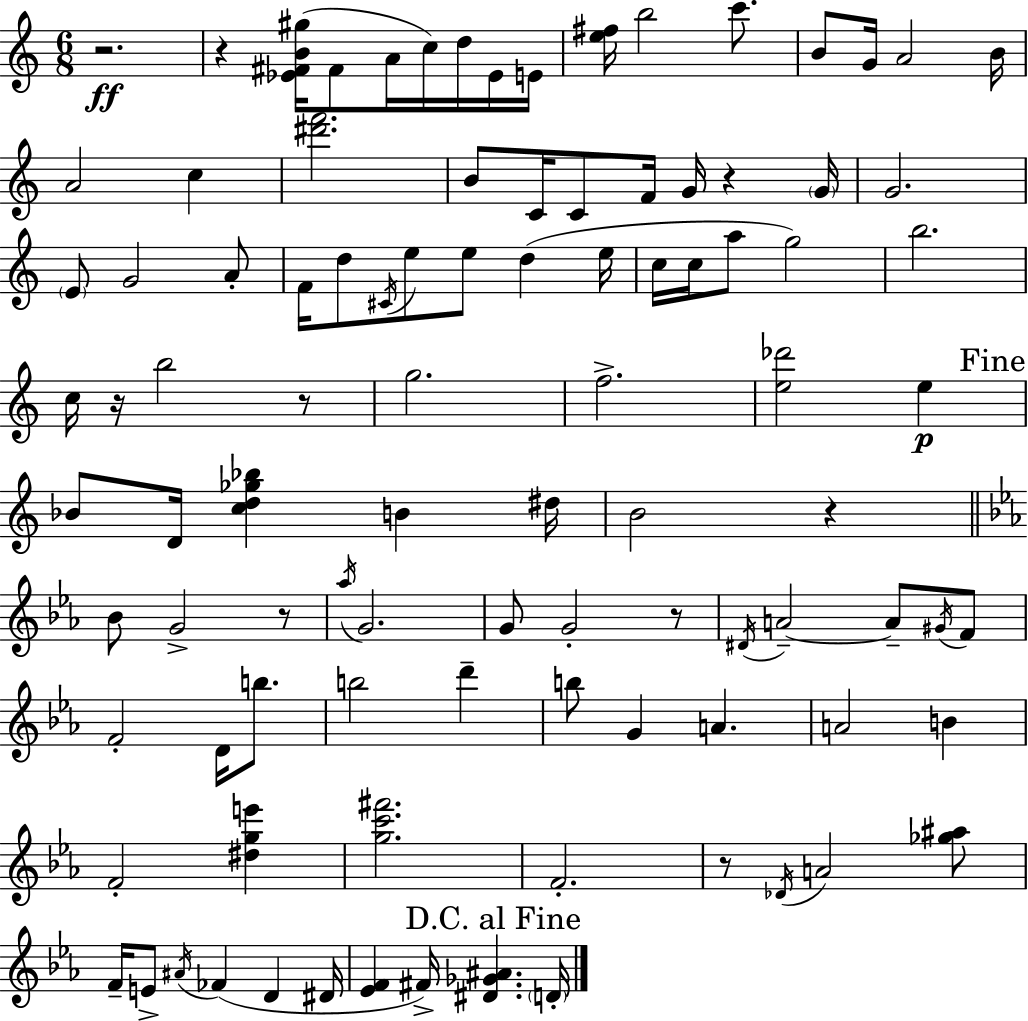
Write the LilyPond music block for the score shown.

{
  \clef treble
  \numericTimeSignature
  \time 6/8
  \key c \major
  r2.\ff | r4 <ees' fis' b' gis''>16( fis'8 a'16 c''16) d''16 ees'16 e'16 | <e'' fis''>16 b''2 c'''8. | b'8 g'16 a'2 b'16 | \break a'2 c''4 | <dis''' f'''>2. | b'8 c'16 c'8 f'16 g'16 r4 \parenthesize g'16 | g'2. | \break \parenthesize e'8 g'2 a'8-. | f'16 d''8 \acciaccatura { cis'16 } e''8 e''8 d''4( e''16 | c''16 c''16 a''8 g''2) | b''2. | \break c''16 r16 b''2 r8 | g''2. | f''2.-> | <e'' des'''>2 e''4\p | \break \once \override Score.RehearsalMark.break-visibility = #begin-of-line-invisible \once \override Score.RehearsalMark.self-alignment-X = #RIGHT \mark "Fine" bes'8 d'16 <c'' d'' ges'' bes''>4 b'4 dis''16 | b'2 r4 | \bar "||" \break \key ees \major bes'8 g'2-> r8 | \acciaccatura { aes''16 } g'2. | g'8 g'2-. r8 | \acciaccatura { dis'16 } a'2--~ a'8-- \acciaccatura { gis'16 } f'8 | \break f'2-. d'16 b''8. | b''2 d'''4-- | b''8 g'4 a'4. | a'2 b'4 | \break f'2-. <dis'' g'' e'''>4 | <g'' c''' fis'''>2. | f'2.-. | r8 \acciaccatura { des'16 } a'2 <ges'' ais''>8 | \break f'16-- e'8-> \acciaccatura { ais'16 }( fes'4 d'4 dis'16 | <ees' f'>4 fis'16->) <dis' ges' ais'>4. \parenthesize d'16-. | \once \override Score.RehearsalMark.break-visibility = #begin-of-line-invisible \once \override Score.RehearsalMark.self-alignment-X = #RIGHT \mark "D.C. al Fine" \bar "|."
}